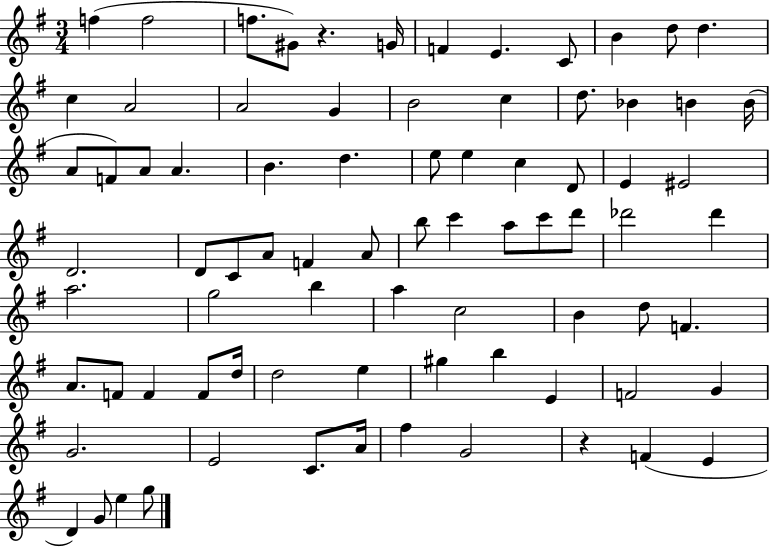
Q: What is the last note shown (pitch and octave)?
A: G5